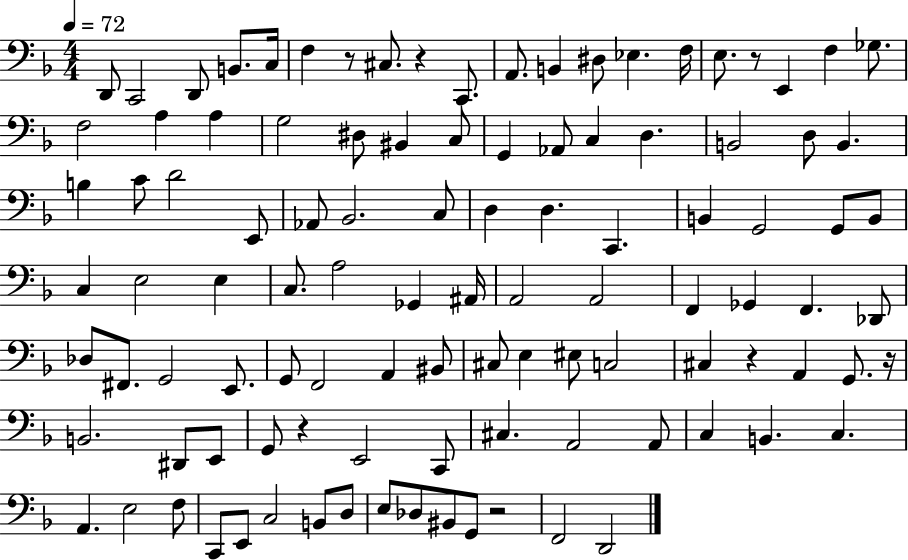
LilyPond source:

{
  \clef bass
  \numericTimeSignature
  \time 4/4
  \key f \major
  \tempo 4 = 72
  d,8 c,2 d,8 b,8. c16 | f4 r8 cis8. r4 c,8. | a,8. b,4 dis8 ees4. f16 | e8. r8 e,4 f4 ges8. | \break f2 a4 a4 | g2 dis8 bis,4 c8 | g,4 aes,8 c4 d4. | b,2 d8 b,4. | \break b4 c'8 d'2 e,8 | aes,8 bes,2. c8 | d4 d4. c,4. | b,4 g,2 g,8 b,8 | \break c4 e2 e4 | c8. a2 ges,4 ais,16 | a,2 a,2 | f,4 ges,4 f,4. des,8 | \break des8 fis,8. g,2 e,8. | g,8 f,2 a,4 bis,8 | cis8 e4 eis8 c2 | cis4 r4 a,4 g,8. r16 | \break b,2. dis,8 e,8 | g,8 r4 e,2 c,8 | cis4. a,2 a,8 | c4 b,4. c4. | \break a,4. e2 f8 | c,8 e,8 c2 b,8 d8 | e8 des8 bis,8 g,8 r2 | f,2 d,2 | \break \bar "|."
}